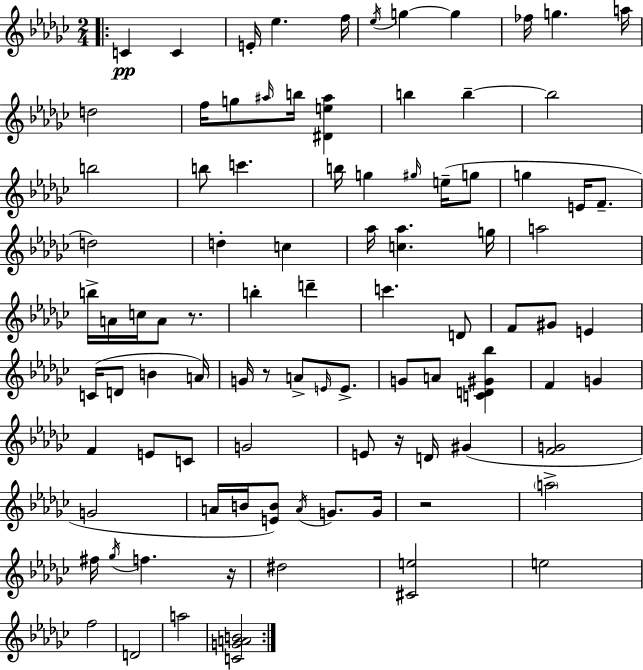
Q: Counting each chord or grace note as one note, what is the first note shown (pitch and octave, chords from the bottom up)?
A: C4